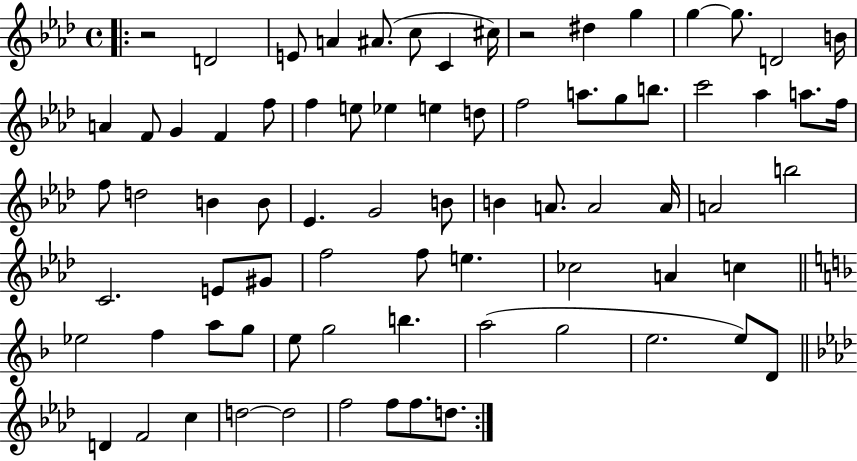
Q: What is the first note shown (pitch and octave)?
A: D4